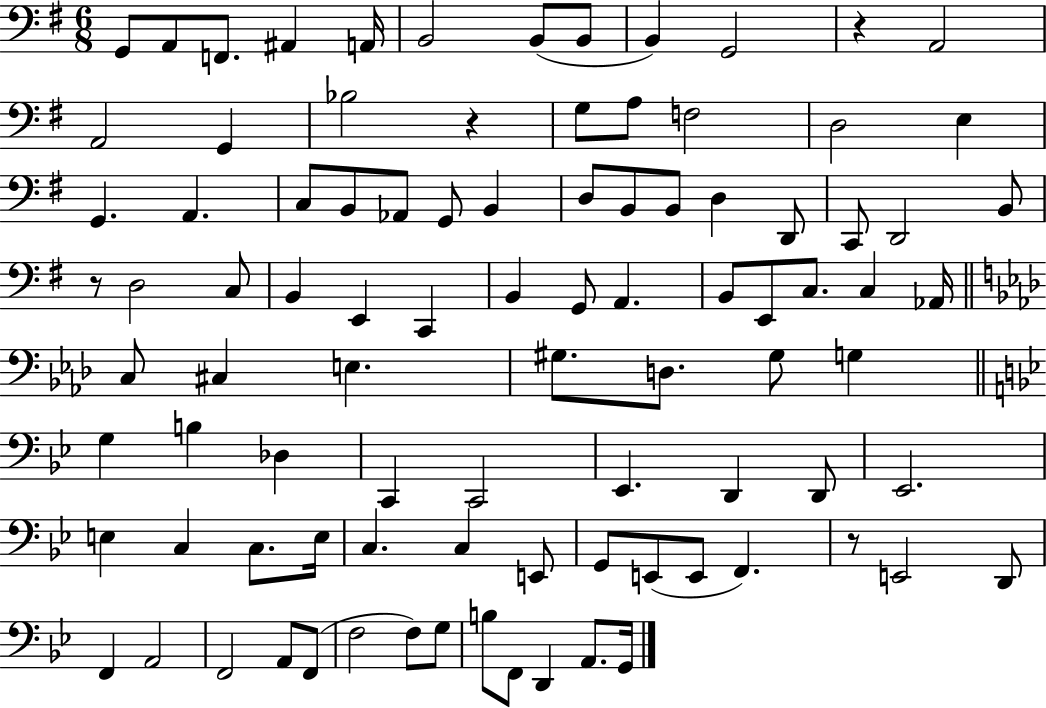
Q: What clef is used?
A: bass